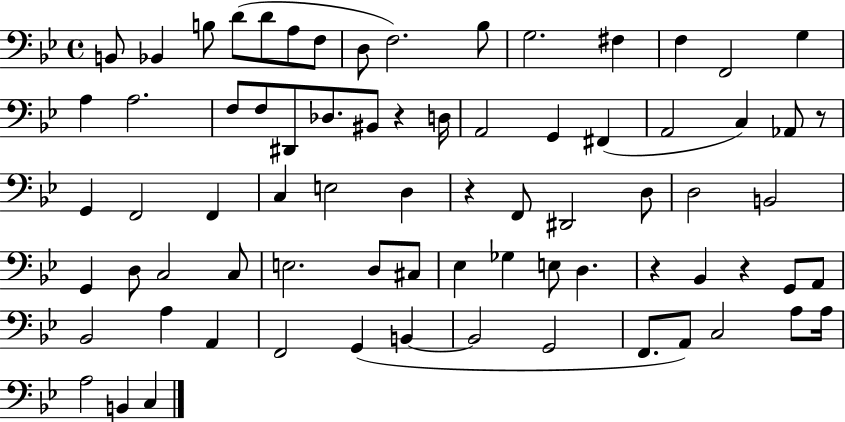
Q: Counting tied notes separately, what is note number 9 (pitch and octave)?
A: F3